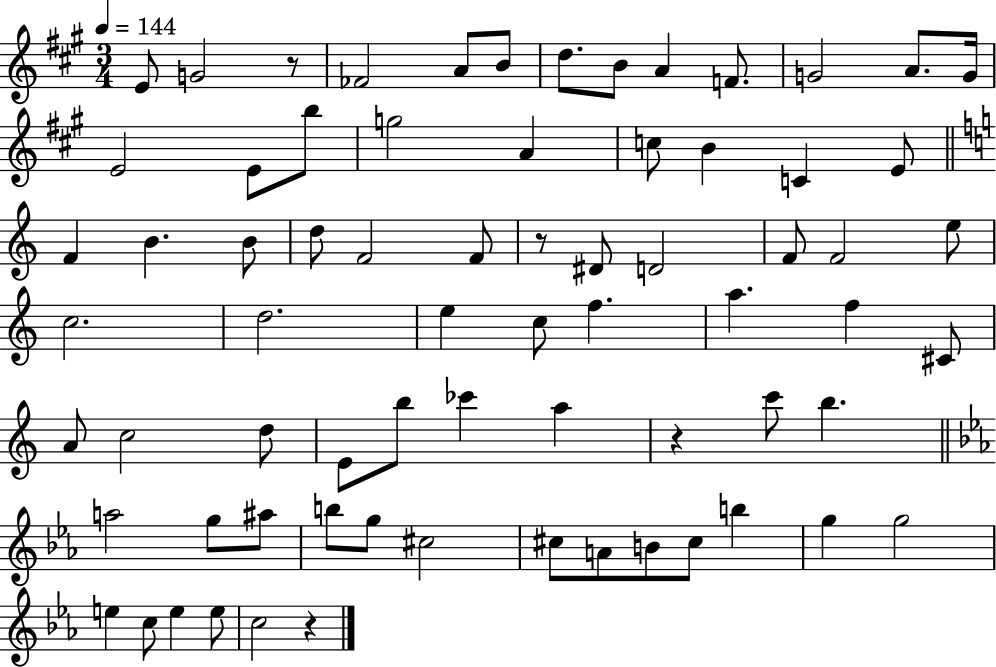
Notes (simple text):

E4/e G4/h R/e Fb4/h A4/e B4/e D5/e. B4/e A4/q F4/e. G4/h A4/e. G4/s E4/h E4/e B5/e G5/h A4/q C5/e B4/q C4/q E4/e F4/q B4/q. B4/e D5/e F4/h F4/e R/e D#4/e D4/h F4/e F4/h E5/e C5/h. D5/h. E5/q C5/e F5/q. A5/q. F5/q C#4/e A4/e C5/h D5/e E4/e B5/e Cb6/q A5/q R/q C6/e B5/q. A5/h G5/e A#5/e B5/e G5/e C#5/h C#5/e A4/e B4/e C#5/e B5/q G5/q G5/h E5/q C5/e E5/q E5/e C5/h R/q